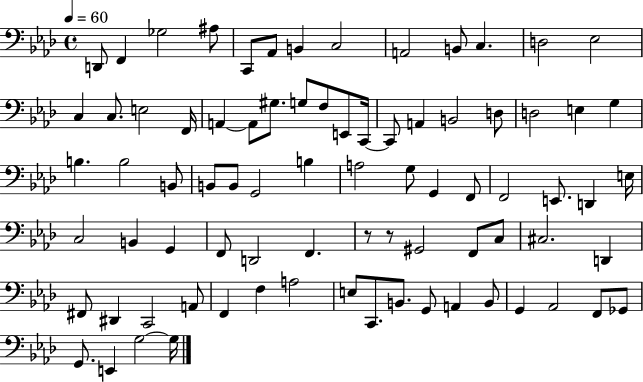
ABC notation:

X:1
T:
M:C
L:1/8
Q:1/4=60
K:Ab clef=bass
=D,, F,,2 _G,4 ^A, | C,, A,, =B,,2 C,4 | =A,,4 =B,, C,3 | =D,4 E,4 |
C,2 C,3/2 =E,4 F,,/2 | =A,,2- =A,, ^G,3/2 =G, F, =E,, C,,/2- | C,, =A,,2 =B,,4 =D, | =D,4 =E,2 G,2 |
=B,3 =B,4 =B,, | =B,, =B,, G,,4 =B,2 | =A,4 G, G,,2 F,, | F,,4 =E,,3/2 =D,,2 =E,/2 |
C,4 =B,,2 G,,2 | F,, =D,,4 F,,3 | z z ^G,,4 F,, C, | ^C,6 =D,,2 |
^F,, ^D,,2 C,,4 =A,, | F,,2 F,2 =A,4 | =E, C,,3/2 =B,,3/2 G,, =A,,2 =B,, | G,,2 A,,4 F,, _G,, |
G,,3/2 =E,,2 G,4- G,/2 |]